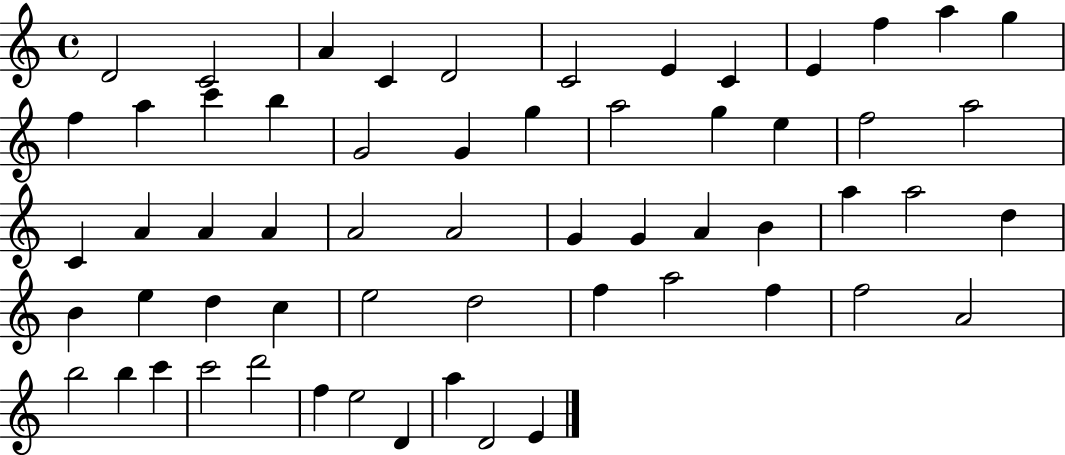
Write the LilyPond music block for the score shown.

{
  \clef treble
  \time 4/4
  \defaultTimeSignature
  \key c \major
  d'2 c'2 | a'4 c'4 d'2 | c'2 e'4 c'4 | e'4 f''4 a''4 g''4 | \break f''4 a''4 c'''4 b''4 | g'2 g'4 g''4 | a''2 g''4 e''4 | f''2 a''2 | \break c'4 a'4 a'4 a'4 | a'2 a'2 | g'4 g'4 a'4 b'4 | a''4 a''2 d''4 | \break b'4 e''4 d''4 c''4 | e''2 d''2 | f''4 a''2 f''4 | f''2 a'2 | \break b''2 b''4 c'''4 | c'''2 d'''2 | f''4 e''2 d'4 | a''4 d'2 e'4 | \break \bar "|."
}